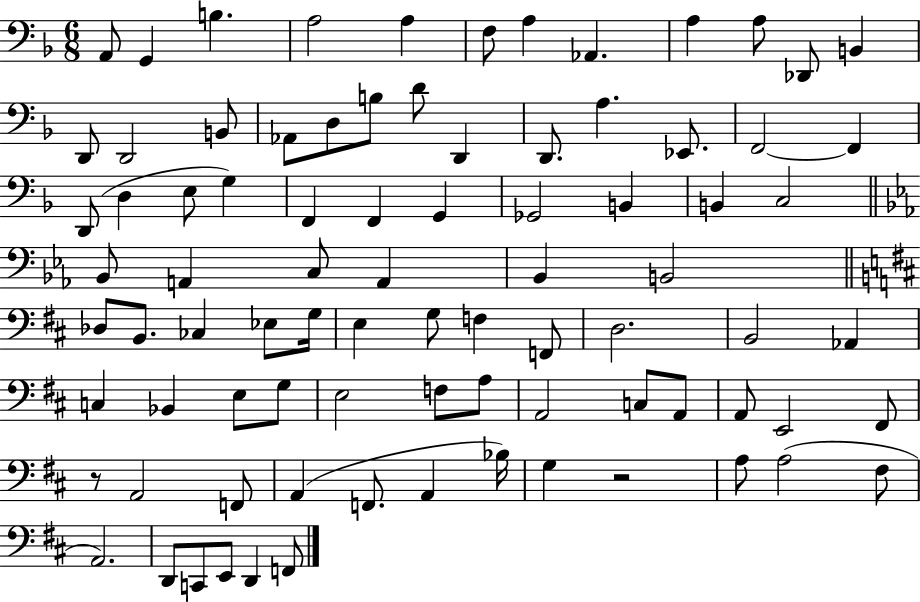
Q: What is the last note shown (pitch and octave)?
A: F2